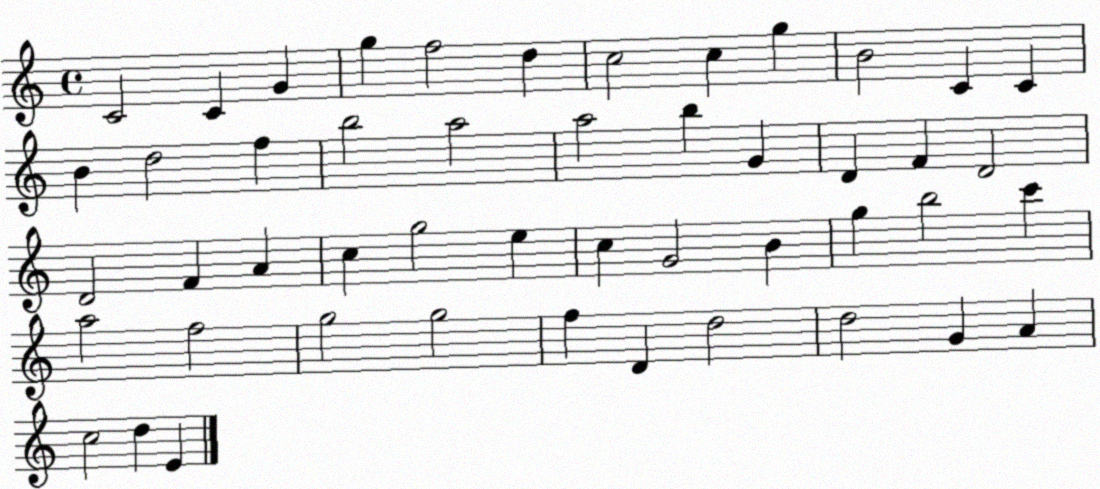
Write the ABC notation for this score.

X:1
T:
M:C
L:1/8
K:C
C4 C2 G2 | g2 f4 d2 | c4 c2 g2 | B4 C2 C2 |
B2 d4 f2 | b4 a4 | a4 b2 G2 | D2 F2 D4 |
D4 F2 A2 | c2 g4 e2 | c2 G4 B2 | g2 b4 c'2 |
a4 f4 | g4 g4 | f2 D2 d4 | d4 G2 A2 |
c4 d2 E2 |]